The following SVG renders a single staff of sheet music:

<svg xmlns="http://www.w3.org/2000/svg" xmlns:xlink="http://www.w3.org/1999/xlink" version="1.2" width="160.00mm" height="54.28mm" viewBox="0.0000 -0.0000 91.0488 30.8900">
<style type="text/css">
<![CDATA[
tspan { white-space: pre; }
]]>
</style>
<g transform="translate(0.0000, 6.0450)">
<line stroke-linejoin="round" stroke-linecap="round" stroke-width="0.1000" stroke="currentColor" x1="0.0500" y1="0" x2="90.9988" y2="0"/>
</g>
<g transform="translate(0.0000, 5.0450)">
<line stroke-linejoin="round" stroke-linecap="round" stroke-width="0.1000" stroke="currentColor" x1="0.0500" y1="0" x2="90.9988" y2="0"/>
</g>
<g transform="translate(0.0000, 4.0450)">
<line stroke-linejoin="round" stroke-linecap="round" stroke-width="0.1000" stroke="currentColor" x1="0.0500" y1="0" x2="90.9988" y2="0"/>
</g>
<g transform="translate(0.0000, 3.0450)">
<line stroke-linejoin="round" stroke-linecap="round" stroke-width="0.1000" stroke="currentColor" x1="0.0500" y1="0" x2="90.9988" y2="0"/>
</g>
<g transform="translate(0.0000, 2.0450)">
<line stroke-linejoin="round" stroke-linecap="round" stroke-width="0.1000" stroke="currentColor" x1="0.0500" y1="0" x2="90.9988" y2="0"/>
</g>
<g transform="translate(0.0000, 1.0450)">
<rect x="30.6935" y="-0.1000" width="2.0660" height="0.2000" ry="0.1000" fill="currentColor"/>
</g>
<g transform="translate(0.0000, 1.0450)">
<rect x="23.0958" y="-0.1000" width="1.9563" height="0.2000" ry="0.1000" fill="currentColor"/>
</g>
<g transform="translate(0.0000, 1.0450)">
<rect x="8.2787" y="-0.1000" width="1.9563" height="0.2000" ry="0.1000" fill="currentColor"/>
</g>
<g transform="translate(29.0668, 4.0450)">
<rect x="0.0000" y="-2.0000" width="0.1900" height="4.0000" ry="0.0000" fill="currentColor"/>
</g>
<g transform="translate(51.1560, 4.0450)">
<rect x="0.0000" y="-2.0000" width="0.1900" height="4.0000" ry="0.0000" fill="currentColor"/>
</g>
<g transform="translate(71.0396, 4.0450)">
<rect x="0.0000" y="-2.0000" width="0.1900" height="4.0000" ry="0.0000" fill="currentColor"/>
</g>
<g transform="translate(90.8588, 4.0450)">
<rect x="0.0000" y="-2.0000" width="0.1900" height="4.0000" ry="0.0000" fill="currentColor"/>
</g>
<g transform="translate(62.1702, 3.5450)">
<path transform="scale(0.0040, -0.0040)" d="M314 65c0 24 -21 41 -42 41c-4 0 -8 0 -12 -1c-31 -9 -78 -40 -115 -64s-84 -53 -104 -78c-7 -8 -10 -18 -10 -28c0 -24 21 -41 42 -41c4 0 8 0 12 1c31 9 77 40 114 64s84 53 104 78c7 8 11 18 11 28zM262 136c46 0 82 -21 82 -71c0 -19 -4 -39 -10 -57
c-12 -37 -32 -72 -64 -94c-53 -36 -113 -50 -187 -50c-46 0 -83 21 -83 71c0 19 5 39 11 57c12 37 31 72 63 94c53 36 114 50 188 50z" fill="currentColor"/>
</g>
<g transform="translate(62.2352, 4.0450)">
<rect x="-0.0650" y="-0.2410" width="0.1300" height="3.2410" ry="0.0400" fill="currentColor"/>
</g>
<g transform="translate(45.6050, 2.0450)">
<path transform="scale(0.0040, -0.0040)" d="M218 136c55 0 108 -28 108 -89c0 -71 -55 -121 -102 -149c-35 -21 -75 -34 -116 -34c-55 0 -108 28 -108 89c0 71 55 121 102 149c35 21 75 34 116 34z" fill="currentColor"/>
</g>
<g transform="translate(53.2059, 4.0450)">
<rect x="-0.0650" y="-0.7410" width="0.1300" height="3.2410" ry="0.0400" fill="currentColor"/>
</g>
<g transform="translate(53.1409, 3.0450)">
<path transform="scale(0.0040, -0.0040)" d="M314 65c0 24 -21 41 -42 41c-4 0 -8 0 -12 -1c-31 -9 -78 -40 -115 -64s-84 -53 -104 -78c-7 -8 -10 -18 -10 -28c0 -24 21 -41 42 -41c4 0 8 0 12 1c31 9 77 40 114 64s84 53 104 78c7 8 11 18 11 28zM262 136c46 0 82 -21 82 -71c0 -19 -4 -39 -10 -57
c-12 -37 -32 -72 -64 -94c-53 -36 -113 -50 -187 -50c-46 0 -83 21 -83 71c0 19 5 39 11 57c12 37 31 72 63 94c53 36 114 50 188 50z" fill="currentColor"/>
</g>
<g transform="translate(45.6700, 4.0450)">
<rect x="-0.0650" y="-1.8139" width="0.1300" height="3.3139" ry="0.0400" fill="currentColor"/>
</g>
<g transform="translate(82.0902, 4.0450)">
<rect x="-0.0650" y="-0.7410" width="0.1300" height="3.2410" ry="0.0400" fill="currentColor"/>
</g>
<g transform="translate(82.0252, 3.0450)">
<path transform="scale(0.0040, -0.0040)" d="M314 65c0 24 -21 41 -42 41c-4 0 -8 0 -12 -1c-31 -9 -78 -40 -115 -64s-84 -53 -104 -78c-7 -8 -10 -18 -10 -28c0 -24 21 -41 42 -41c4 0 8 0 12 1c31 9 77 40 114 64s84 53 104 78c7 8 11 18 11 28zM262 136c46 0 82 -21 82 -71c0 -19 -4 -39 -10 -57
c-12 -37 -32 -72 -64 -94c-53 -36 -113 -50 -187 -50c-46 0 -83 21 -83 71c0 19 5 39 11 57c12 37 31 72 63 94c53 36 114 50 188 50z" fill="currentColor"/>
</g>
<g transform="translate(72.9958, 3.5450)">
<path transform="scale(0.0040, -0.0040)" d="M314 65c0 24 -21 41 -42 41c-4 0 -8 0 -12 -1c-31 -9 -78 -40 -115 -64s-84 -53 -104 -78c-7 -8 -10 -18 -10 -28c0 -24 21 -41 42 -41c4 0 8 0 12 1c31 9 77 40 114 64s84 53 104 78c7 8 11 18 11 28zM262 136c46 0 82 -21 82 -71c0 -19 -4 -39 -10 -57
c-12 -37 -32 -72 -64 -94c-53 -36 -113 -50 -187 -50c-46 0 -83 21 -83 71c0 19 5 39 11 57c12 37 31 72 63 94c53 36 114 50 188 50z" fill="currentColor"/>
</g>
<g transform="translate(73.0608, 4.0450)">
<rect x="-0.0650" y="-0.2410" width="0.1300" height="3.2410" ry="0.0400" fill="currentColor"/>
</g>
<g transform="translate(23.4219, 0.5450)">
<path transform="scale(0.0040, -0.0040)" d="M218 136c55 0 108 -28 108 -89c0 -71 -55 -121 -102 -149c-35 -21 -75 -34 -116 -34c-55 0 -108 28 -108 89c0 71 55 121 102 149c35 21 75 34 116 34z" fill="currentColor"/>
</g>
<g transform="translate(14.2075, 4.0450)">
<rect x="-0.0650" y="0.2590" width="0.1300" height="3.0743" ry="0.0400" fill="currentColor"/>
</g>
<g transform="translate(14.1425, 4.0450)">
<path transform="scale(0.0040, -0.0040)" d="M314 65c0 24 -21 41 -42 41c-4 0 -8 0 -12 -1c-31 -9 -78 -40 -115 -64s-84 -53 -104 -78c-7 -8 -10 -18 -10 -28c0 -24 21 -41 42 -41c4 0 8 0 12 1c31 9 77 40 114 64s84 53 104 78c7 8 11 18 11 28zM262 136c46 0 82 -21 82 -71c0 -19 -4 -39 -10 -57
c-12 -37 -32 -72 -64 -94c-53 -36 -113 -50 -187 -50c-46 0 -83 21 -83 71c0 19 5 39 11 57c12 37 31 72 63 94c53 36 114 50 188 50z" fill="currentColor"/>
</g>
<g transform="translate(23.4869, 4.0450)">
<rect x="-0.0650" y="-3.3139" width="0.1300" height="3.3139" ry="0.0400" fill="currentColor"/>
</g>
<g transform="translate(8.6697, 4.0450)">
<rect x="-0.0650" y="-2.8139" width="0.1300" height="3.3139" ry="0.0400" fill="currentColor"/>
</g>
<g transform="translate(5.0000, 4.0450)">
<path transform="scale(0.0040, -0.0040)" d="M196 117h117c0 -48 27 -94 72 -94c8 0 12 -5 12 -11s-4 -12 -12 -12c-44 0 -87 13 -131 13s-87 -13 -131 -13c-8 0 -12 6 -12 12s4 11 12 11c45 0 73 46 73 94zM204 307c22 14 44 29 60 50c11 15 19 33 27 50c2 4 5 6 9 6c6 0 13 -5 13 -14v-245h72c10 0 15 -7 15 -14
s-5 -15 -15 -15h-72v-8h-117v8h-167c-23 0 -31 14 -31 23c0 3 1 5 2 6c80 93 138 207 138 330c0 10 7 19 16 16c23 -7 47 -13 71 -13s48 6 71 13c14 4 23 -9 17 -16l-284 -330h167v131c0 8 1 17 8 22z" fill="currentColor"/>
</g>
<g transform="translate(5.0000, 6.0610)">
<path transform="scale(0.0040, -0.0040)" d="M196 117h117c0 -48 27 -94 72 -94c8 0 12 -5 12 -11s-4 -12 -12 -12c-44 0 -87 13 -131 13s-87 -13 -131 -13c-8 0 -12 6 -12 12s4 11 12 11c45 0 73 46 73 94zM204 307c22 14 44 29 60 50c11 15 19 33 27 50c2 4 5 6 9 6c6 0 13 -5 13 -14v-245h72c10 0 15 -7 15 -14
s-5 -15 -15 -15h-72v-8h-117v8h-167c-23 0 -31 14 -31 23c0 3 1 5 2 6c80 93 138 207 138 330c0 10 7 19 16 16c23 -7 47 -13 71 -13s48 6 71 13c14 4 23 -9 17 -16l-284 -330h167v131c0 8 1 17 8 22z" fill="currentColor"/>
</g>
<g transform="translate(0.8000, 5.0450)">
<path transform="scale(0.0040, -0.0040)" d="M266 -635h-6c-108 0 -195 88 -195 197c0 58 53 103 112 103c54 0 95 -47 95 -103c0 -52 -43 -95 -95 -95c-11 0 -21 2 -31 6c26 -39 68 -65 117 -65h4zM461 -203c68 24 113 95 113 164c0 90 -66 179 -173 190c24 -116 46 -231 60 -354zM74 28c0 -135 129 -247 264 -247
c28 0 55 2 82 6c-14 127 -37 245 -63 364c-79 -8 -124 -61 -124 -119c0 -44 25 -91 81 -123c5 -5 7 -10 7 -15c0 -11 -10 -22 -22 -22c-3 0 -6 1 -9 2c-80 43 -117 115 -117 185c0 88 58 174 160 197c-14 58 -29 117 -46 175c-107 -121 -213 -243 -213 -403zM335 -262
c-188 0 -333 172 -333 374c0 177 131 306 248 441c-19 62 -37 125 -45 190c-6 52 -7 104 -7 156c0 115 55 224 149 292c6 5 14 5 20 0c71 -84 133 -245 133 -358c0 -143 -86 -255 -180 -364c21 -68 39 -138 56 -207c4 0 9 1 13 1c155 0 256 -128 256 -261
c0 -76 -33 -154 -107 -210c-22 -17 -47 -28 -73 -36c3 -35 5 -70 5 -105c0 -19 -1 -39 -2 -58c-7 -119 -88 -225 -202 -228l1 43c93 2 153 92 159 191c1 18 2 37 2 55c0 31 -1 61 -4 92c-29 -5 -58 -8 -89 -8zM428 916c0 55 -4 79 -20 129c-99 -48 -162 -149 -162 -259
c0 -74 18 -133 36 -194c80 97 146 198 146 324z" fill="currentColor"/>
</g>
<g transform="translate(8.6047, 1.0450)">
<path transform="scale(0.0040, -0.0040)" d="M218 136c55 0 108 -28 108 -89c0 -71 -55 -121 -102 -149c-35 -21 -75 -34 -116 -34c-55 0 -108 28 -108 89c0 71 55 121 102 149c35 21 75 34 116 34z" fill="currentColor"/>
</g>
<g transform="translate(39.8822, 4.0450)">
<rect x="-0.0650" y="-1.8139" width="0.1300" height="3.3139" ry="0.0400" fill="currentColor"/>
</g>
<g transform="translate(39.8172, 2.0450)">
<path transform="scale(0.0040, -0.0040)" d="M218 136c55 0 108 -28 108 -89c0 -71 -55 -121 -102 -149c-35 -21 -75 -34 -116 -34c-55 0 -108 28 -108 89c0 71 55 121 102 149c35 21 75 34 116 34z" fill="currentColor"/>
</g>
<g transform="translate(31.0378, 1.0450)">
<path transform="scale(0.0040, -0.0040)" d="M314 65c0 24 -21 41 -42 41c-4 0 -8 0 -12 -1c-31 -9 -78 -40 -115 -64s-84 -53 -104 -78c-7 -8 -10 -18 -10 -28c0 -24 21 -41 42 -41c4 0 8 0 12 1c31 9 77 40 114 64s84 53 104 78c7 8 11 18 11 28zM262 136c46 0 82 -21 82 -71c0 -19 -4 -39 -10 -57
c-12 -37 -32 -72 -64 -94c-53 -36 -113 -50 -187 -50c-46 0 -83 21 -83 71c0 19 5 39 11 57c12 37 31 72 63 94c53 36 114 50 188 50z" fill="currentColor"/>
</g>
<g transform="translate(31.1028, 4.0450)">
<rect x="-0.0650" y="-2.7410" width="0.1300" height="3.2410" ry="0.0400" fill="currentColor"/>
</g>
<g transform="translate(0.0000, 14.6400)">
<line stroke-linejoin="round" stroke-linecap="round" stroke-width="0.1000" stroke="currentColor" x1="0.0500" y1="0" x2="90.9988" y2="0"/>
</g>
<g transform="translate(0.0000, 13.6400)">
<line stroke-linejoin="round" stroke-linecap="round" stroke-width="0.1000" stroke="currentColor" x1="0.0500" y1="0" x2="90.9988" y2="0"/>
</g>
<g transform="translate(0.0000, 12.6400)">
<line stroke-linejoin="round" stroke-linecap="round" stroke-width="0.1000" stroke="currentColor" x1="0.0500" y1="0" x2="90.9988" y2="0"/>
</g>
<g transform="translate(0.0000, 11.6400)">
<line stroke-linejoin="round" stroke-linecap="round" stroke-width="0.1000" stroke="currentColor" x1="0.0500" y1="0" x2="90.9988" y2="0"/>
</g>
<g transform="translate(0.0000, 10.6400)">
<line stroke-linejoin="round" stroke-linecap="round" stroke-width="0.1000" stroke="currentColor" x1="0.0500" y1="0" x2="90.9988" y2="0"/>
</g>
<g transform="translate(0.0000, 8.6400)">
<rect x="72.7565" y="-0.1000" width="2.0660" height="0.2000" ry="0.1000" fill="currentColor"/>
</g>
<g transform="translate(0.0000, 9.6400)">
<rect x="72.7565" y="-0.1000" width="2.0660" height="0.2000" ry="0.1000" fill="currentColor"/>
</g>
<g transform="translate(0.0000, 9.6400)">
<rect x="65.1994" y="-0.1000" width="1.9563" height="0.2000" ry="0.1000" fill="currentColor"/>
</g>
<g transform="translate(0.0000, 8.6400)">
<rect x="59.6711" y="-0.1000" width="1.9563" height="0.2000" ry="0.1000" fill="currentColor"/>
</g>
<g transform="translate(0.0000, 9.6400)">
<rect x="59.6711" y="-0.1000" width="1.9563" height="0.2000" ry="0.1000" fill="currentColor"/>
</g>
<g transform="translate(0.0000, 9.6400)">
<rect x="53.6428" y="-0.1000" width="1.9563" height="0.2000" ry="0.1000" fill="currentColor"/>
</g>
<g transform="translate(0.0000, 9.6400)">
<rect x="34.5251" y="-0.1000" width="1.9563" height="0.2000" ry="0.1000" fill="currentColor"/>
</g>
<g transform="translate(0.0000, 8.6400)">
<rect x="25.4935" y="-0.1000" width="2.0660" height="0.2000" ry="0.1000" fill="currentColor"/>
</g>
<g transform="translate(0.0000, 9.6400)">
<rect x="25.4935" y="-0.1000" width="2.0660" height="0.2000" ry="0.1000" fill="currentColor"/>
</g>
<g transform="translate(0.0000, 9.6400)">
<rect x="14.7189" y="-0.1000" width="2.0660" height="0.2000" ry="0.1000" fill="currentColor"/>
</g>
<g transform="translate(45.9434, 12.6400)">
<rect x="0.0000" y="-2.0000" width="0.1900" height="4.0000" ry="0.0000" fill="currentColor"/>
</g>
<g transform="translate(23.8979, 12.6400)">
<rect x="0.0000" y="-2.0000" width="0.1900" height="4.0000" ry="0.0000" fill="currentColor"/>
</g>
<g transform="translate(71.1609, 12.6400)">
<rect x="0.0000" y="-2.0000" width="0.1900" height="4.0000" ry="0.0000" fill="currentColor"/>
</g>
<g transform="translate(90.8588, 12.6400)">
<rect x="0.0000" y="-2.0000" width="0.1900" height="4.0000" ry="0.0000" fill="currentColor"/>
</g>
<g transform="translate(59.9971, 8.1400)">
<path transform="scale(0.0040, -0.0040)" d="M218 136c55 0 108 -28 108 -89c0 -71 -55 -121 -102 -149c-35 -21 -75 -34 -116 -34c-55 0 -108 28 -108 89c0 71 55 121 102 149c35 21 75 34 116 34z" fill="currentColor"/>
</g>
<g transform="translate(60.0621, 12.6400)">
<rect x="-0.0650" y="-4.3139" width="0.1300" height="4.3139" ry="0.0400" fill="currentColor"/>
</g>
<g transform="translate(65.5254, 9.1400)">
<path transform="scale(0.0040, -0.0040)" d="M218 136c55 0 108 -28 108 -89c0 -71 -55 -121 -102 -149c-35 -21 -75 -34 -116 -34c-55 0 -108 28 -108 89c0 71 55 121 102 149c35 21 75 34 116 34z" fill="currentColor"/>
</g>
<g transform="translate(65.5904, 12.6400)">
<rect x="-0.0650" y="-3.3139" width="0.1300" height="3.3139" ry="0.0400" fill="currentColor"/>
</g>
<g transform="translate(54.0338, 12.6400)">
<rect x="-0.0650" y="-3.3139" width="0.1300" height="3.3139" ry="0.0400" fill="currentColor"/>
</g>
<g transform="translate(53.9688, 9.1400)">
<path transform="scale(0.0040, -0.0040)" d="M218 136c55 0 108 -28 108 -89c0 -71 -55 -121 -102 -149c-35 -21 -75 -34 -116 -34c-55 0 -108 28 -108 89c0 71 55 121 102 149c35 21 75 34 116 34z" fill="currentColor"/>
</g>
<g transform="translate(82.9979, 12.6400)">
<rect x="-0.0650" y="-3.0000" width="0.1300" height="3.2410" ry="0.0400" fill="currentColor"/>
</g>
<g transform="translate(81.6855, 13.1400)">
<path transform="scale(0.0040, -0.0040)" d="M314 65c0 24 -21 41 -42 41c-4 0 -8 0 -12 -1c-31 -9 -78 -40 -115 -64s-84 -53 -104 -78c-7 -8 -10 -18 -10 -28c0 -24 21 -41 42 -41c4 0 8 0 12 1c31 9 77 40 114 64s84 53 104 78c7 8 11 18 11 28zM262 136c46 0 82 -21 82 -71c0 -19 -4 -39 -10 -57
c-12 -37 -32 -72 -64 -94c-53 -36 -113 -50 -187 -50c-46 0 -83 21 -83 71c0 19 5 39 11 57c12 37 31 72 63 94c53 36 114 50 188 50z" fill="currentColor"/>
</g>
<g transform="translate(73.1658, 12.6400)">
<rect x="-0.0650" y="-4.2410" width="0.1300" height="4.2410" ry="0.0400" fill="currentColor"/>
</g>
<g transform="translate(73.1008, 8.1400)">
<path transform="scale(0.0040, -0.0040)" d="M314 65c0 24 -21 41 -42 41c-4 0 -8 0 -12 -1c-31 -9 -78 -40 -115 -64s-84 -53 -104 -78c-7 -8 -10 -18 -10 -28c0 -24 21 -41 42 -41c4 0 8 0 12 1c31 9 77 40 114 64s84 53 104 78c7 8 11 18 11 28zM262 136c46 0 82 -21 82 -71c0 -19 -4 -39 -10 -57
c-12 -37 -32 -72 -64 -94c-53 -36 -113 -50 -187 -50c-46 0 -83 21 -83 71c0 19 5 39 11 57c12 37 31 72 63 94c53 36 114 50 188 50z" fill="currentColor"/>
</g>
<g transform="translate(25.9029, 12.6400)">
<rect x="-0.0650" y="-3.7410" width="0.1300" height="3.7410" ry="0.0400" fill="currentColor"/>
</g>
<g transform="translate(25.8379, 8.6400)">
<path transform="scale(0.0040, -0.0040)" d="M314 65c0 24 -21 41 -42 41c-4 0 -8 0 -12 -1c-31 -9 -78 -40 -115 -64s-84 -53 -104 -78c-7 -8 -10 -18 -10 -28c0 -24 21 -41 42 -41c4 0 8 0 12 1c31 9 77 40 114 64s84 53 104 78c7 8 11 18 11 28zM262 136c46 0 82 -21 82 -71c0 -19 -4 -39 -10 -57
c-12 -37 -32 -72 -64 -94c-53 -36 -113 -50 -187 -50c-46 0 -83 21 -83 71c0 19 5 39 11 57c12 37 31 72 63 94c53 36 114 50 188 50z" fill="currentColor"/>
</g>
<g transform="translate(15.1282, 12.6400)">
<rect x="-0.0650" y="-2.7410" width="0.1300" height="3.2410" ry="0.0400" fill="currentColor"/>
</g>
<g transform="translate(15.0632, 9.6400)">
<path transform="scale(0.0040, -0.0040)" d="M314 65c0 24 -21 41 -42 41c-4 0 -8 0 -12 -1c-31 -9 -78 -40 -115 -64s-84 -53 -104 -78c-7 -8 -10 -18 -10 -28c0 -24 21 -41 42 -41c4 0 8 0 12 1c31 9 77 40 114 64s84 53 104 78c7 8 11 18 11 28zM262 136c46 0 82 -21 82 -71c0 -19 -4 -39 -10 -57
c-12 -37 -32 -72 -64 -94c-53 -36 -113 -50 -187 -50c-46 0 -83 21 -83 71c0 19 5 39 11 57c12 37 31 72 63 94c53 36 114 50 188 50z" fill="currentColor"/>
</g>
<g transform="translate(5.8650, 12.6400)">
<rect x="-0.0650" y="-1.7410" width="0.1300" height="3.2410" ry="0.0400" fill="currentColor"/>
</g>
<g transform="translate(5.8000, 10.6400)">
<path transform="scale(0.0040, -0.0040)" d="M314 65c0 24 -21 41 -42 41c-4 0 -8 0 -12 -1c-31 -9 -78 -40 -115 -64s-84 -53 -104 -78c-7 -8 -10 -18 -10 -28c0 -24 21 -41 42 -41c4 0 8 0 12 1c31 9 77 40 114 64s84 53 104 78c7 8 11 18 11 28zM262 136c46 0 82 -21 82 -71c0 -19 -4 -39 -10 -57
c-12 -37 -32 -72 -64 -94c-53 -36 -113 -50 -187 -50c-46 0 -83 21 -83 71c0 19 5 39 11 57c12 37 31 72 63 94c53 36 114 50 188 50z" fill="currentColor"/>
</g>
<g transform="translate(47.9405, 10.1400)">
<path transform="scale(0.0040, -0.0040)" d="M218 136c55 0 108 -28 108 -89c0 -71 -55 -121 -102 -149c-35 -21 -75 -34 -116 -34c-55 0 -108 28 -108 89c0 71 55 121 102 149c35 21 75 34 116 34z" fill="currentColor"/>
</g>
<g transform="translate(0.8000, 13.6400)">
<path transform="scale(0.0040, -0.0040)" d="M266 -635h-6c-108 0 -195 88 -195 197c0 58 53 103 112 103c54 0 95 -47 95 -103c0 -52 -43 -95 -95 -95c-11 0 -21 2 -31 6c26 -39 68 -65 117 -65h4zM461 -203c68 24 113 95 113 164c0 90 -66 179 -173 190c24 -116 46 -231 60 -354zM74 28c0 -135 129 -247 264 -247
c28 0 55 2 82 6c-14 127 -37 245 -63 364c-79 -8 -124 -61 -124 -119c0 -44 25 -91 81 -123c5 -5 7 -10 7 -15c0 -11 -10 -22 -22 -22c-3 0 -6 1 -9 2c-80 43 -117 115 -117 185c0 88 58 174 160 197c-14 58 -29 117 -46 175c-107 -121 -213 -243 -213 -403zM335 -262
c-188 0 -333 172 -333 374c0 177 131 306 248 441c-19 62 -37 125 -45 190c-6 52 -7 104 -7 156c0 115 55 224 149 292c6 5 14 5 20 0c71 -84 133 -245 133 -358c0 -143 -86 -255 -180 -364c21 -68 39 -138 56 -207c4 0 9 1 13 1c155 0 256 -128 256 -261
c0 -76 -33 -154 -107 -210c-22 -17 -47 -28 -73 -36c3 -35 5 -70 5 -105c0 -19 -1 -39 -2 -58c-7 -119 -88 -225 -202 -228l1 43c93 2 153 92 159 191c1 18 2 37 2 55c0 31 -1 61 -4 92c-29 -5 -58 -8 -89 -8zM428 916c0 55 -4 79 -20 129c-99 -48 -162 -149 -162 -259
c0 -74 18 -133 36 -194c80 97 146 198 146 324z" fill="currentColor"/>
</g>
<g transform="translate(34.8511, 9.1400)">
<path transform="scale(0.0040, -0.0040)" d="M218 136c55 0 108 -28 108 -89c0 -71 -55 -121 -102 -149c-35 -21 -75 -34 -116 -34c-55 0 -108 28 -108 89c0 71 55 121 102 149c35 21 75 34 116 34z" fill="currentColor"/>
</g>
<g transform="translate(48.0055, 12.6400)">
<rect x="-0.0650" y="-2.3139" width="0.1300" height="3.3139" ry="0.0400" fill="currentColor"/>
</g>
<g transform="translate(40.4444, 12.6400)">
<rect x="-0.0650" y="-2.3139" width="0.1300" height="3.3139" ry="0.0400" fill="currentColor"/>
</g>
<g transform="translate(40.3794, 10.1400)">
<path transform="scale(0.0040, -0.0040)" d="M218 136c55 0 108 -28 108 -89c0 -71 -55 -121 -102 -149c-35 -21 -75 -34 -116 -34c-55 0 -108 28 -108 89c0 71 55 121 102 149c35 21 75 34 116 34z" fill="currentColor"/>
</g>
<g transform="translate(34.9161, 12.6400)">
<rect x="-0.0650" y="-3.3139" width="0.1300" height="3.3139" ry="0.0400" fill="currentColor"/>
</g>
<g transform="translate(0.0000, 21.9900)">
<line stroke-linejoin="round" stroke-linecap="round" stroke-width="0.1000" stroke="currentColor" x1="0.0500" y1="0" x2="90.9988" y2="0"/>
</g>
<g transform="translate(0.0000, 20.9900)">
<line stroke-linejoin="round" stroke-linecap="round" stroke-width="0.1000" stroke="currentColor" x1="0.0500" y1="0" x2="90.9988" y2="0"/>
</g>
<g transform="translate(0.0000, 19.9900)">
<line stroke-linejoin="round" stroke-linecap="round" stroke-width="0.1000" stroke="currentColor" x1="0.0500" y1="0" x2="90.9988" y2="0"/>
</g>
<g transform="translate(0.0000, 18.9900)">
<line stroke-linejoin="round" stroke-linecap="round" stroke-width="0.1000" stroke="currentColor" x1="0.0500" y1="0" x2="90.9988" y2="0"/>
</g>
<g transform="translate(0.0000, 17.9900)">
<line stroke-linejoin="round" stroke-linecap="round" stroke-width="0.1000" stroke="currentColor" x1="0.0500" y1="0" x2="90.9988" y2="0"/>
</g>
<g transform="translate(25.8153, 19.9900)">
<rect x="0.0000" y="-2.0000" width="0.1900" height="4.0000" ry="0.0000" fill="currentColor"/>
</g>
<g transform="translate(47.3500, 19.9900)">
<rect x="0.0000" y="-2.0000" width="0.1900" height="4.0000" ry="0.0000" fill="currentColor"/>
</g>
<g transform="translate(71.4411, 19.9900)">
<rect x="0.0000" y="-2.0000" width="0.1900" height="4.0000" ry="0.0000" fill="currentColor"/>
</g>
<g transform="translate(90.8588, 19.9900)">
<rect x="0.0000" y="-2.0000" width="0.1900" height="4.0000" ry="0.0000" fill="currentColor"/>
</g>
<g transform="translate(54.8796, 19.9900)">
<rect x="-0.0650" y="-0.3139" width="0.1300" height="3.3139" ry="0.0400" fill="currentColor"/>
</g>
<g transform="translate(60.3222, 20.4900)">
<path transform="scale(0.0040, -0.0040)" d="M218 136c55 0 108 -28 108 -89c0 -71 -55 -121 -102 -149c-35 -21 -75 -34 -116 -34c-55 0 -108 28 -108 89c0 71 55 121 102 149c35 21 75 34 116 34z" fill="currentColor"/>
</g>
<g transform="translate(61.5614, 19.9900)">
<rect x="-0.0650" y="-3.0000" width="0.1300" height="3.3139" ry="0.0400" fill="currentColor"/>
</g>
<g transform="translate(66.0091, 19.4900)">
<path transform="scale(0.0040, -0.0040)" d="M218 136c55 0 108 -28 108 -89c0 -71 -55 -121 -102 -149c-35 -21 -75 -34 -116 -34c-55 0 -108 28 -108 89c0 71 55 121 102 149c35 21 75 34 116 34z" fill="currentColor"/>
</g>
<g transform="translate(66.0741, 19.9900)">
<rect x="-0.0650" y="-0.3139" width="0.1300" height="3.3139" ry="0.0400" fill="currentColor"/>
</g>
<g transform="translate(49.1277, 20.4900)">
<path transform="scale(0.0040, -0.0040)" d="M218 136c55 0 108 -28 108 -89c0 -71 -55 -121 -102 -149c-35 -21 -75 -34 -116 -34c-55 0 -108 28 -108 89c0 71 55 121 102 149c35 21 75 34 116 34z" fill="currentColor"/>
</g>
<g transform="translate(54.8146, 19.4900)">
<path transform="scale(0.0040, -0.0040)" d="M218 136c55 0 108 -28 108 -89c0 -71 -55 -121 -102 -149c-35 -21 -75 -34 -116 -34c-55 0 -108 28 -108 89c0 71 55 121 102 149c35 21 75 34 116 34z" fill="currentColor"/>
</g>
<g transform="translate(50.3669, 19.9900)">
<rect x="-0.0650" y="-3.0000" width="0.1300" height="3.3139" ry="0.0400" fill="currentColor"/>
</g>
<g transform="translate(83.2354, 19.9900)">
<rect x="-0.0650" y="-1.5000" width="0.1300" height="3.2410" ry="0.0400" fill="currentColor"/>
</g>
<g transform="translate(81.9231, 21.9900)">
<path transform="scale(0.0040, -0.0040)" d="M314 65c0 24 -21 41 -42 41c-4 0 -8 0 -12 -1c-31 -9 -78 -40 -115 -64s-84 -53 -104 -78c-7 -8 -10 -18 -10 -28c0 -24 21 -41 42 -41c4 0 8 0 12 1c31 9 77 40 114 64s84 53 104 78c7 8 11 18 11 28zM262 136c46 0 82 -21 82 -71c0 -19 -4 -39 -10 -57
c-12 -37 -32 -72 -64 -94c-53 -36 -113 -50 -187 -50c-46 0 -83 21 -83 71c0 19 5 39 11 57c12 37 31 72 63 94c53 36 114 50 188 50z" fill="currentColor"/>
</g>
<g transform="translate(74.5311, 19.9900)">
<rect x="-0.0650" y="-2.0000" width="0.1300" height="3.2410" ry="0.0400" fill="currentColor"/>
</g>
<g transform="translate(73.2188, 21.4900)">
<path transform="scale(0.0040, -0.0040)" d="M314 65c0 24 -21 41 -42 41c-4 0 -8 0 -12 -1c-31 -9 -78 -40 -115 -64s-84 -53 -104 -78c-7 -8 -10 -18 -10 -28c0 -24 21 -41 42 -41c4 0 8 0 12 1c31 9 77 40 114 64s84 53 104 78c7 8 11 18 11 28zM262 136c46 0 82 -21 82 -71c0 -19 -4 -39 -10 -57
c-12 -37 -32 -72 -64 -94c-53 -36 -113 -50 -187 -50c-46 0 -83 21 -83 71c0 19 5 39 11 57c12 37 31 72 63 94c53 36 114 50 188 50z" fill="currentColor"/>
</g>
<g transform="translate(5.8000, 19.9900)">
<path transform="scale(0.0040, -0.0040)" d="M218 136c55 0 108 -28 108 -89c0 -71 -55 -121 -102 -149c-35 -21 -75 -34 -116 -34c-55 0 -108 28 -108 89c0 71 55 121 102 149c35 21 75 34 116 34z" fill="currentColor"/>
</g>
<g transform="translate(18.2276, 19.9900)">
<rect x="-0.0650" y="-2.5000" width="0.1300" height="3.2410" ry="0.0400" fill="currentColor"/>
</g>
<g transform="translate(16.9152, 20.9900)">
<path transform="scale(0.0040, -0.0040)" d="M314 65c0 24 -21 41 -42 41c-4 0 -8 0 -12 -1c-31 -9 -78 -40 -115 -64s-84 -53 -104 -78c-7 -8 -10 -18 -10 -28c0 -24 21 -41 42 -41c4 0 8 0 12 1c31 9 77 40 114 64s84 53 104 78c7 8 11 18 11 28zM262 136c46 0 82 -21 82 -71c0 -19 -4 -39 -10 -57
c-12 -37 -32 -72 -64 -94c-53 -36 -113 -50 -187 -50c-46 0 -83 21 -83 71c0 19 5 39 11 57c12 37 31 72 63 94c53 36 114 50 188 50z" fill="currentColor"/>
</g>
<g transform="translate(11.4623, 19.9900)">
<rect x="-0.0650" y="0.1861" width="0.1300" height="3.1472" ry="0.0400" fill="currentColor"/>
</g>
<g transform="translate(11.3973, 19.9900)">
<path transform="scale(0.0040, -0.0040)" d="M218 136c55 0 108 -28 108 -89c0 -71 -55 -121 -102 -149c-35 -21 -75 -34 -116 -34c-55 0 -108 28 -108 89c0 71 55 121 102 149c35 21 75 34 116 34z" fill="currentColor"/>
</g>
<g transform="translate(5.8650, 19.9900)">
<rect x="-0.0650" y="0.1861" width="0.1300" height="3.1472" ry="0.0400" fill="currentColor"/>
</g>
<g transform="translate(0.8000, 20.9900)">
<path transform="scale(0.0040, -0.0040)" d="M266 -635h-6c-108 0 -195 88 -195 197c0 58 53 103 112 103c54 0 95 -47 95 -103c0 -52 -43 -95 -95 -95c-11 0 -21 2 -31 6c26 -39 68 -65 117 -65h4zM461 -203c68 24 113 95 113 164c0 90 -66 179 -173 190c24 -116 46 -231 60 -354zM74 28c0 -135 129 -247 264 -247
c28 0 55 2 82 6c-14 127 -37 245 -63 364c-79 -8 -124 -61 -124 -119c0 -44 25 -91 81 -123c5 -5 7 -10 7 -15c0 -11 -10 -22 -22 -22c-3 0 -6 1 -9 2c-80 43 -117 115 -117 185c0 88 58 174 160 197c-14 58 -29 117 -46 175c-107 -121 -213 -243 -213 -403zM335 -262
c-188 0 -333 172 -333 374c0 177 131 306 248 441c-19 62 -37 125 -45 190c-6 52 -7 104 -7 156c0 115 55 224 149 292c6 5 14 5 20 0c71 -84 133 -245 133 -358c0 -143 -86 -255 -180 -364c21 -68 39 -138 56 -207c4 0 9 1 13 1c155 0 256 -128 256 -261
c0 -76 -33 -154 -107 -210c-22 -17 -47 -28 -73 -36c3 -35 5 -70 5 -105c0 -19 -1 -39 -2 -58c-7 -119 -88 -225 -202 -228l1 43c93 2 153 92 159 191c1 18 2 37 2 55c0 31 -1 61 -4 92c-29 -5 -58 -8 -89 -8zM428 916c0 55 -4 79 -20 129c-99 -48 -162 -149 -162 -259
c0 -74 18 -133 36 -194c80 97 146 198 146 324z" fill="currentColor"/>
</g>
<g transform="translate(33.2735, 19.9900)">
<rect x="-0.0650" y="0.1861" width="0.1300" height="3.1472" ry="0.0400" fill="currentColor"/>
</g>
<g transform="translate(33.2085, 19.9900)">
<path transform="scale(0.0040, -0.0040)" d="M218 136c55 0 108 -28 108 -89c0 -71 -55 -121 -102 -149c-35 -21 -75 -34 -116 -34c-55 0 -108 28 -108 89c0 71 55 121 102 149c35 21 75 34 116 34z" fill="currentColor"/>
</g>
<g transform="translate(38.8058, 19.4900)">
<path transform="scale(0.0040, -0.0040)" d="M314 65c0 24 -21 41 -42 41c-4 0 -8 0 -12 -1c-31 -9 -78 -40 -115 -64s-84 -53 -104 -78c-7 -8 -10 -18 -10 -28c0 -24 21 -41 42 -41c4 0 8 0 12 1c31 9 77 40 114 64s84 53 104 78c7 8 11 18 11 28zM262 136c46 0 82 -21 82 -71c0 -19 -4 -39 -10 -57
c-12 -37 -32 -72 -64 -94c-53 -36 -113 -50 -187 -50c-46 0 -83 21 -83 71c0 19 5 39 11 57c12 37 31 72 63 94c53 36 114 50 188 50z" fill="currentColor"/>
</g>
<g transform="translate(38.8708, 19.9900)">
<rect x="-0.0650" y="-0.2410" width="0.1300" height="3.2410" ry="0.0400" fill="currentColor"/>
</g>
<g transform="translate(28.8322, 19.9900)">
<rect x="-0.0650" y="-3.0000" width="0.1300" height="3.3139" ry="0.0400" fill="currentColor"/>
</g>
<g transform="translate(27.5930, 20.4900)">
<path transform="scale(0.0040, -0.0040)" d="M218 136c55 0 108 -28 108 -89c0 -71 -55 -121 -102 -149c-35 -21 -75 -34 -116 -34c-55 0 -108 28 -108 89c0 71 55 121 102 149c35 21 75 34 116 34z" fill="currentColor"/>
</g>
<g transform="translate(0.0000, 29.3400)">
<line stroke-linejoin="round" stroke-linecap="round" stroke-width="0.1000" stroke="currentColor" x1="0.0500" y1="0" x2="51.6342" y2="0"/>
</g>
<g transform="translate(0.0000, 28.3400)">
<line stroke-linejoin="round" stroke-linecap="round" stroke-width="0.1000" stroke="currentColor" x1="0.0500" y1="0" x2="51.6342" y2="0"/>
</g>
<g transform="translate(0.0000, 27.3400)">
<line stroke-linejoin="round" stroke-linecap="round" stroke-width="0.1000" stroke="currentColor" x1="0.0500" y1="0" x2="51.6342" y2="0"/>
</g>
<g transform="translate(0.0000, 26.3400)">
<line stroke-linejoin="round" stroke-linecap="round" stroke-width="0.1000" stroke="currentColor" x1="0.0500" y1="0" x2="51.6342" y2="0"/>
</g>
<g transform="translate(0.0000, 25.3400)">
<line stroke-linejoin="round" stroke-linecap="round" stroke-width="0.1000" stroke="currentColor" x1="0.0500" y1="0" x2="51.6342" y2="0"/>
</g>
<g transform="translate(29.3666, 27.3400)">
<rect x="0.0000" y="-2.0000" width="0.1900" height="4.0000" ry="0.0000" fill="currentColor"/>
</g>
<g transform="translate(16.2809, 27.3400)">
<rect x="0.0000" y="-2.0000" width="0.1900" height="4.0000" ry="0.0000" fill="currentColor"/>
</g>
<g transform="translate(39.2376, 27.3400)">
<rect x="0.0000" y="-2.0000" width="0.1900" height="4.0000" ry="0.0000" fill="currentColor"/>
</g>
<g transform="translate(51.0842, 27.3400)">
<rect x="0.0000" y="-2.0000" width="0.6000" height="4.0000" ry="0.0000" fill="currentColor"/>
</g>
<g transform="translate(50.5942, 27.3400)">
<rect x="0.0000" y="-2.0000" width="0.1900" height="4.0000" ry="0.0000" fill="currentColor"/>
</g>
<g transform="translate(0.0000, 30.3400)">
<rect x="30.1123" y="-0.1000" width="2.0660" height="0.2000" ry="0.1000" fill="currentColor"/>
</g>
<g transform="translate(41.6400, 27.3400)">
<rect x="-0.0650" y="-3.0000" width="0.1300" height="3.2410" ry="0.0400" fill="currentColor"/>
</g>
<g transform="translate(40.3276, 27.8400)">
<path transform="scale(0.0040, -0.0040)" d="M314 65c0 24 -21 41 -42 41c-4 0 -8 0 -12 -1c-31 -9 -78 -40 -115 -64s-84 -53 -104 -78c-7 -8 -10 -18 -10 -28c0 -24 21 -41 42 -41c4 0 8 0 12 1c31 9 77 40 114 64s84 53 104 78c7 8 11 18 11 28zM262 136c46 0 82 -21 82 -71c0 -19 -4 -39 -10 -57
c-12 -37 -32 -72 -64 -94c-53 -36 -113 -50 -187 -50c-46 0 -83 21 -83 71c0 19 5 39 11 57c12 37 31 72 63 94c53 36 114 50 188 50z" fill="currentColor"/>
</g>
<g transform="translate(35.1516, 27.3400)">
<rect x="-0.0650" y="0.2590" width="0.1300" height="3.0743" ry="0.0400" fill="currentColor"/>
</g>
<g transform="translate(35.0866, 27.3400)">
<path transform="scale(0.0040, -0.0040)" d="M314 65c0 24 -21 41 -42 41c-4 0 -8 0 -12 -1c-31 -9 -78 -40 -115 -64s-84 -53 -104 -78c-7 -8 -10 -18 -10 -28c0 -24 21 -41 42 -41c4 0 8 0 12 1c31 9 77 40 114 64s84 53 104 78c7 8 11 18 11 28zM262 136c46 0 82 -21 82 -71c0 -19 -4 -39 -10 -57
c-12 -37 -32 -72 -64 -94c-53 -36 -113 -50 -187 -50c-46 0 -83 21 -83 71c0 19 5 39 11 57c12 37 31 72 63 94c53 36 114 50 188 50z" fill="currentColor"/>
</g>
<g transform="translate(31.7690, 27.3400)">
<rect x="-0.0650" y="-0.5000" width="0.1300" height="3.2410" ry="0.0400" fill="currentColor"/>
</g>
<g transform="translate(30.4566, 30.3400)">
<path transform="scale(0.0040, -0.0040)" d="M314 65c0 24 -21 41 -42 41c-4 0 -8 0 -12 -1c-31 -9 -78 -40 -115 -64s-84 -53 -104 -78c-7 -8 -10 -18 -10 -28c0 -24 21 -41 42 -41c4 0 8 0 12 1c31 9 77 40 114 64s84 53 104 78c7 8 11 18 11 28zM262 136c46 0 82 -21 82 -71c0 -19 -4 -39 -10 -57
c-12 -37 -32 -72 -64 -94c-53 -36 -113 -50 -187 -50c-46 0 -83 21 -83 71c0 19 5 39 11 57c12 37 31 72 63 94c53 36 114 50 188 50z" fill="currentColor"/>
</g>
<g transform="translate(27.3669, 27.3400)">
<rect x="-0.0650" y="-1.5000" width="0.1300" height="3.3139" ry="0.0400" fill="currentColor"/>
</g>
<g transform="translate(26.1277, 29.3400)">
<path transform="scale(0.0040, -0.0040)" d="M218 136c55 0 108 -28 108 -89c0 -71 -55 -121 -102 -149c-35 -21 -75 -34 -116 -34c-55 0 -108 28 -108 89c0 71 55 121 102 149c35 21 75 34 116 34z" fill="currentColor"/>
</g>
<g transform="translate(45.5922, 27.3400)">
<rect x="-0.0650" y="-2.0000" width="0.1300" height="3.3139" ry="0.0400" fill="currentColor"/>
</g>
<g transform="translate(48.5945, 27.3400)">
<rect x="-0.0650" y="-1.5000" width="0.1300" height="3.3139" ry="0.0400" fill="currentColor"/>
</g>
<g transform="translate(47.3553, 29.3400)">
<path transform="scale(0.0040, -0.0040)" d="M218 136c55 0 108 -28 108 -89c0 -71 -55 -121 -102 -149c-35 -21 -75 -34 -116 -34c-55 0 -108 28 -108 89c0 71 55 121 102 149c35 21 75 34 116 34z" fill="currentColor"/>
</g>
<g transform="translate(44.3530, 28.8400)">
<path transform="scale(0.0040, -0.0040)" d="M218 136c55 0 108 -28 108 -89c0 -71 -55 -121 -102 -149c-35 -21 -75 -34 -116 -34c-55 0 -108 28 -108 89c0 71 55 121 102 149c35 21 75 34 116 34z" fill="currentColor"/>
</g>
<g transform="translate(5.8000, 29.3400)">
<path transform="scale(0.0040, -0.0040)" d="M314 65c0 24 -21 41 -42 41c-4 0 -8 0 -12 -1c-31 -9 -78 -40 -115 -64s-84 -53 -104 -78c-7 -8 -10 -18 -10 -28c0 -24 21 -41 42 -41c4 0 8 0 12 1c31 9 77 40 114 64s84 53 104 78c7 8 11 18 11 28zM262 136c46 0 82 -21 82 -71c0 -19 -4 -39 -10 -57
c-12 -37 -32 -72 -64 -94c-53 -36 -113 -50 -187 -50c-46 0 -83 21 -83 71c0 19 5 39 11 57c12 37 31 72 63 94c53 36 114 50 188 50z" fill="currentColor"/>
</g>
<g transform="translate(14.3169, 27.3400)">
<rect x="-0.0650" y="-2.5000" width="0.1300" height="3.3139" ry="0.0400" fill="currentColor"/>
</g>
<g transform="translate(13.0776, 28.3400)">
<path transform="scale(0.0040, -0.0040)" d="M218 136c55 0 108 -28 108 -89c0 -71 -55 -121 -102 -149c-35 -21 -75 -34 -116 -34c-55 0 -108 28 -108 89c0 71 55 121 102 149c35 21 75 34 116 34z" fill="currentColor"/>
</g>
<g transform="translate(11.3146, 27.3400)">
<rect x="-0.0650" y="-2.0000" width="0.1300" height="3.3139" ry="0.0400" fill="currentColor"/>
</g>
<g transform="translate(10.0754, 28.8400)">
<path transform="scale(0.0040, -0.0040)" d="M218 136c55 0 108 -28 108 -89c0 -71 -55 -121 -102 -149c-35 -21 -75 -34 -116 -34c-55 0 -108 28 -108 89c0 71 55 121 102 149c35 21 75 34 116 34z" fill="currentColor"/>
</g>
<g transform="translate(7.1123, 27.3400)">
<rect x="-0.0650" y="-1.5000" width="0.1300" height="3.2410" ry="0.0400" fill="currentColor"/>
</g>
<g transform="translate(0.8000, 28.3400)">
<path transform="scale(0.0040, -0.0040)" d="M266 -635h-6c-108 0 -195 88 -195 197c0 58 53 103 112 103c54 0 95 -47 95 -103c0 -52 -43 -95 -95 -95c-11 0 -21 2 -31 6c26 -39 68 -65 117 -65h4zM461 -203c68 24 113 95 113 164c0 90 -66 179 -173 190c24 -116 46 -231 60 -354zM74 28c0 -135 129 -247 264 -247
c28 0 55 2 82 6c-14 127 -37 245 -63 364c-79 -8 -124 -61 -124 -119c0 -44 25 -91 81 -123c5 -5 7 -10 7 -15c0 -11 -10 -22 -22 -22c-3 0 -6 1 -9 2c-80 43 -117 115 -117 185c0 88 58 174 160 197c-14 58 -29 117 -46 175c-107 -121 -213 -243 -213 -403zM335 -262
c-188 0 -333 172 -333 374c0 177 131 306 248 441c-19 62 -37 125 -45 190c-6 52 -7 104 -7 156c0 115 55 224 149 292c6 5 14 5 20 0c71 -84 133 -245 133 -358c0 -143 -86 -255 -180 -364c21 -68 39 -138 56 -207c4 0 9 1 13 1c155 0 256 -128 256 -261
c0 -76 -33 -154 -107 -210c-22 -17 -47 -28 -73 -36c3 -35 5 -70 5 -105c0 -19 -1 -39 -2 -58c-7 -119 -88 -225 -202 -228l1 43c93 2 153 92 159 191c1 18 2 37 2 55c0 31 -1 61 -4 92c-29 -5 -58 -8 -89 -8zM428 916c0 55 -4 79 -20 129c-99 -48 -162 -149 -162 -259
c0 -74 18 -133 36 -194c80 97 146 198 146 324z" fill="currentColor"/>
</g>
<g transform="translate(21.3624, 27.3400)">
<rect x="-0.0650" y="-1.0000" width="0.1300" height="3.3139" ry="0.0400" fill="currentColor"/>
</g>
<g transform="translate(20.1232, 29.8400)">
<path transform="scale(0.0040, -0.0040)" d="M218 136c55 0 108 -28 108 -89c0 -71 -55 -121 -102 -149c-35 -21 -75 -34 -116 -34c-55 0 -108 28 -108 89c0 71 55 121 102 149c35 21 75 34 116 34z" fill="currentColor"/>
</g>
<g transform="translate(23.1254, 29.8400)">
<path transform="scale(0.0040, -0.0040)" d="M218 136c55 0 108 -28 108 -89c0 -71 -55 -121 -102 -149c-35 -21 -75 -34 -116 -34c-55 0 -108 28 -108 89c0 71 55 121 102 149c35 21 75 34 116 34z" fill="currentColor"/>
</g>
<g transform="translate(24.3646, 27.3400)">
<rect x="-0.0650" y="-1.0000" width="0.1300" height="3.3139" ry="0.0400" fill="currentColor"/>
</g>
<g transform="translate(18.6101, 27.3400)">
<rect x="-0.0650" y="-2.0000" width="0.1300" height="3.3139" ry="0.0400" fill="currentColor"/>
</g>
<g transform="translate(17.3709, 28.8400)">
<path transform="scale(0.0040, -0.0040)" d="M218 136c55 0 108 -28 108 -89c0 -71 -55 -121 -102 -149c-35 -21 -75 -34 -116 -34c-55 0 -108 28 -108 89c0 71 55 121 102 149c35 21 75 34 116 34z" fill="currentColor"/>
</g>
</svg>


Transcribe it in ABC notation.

X:1
T:
M:4/4
L:1/8
K:C
a2 B4 b2 | a4 f2 f2 | d4 c4 | c4 d4 |
f4 a4 | c'4 b2 g2 | g2 b2 d'2 b2 | d'4 A4 |
B2 B2 G4 | A2 B2 c4 | A2 c2 A2 c2 | F4 E4 |
E4 F2 G2 | F2 D2 D2 E2 | C4 B4 | A4 F2 E2 |]